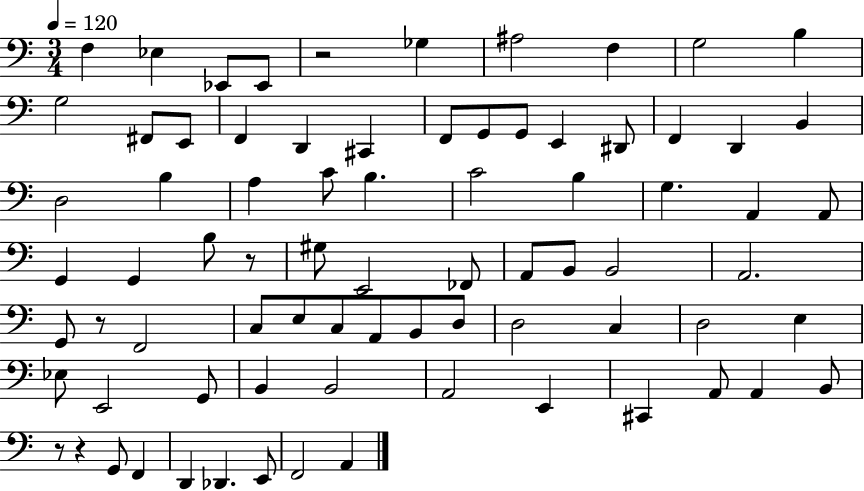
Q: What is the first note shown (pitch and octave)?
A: F3